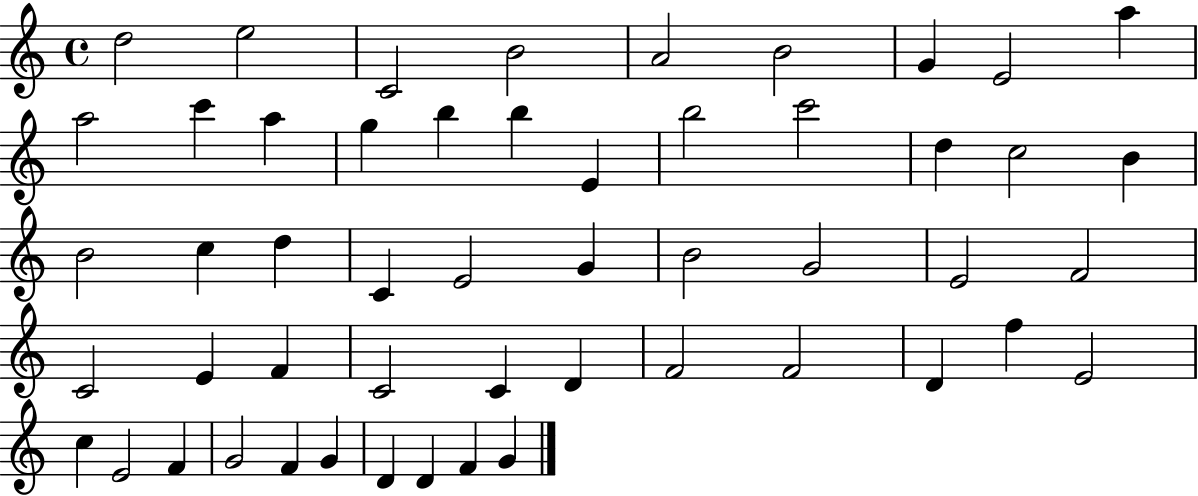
{
  \clef treble
  \time 4/4
  \defaultTimeSignature
  \key c \major
  d''2 e''2 | c'2 b'2 | a'2 b'2 | g'4 e'2 a''4 | \break a''2 c'''4 a''4 | g''4 b''4 b''4 e'4 | b''2 c'''2 | d''4 c''2 b'4 | \break b'2 c''4 d''4 | c'4 e'2 g'4 | b'2 g'2 | e'2 f'2 | \break c'2 e'4 f'4 | c'2 c'4 d'4 | f'2 f'2 | d'4 f''4 e'2 | \break c''4 e'2 f'4 | g'2 f'4 g'4 | d'4 d'4 f'4 g'4 | \bar "|."
}